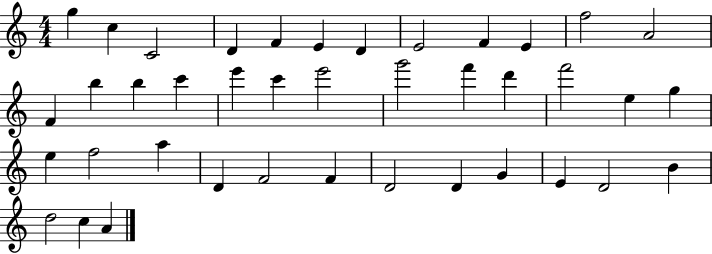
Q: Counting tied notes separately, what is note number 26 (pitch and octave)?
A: E5